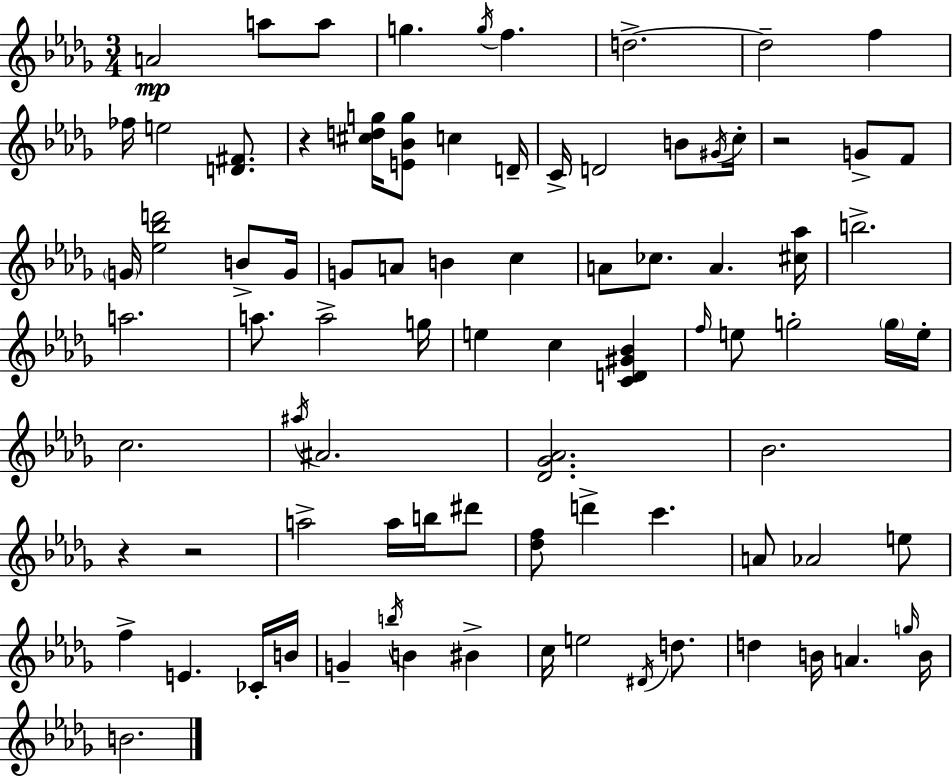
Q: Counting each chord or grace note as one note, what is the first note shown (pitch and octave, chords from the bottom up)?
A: A4